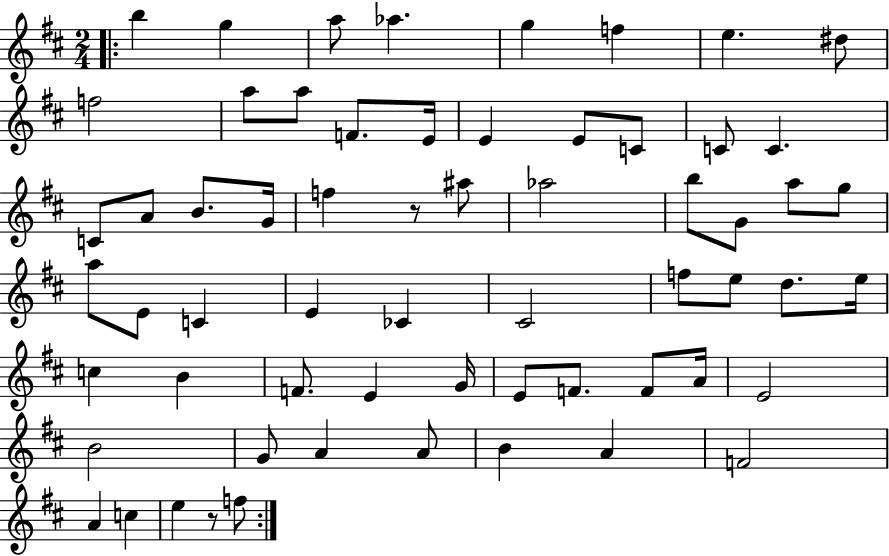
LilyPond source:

{
  \clef treble
  \numericTimeSignature
  \time 2/4
  \key d \major
  \repeat volta 2 { \bar ".|:" b''4 g''4 | a''8 aes''4. | g''4 f''4 | e''4. dis''8 | \break f''2 | a''8 a''8 f'8. e'16 | e'4 e'8 c'8 | c'8 c'4. | \break c'8 a'8 b'8. g'16 | f''4 r8 ais''8 | aes''2 | b''8 g'8 a''8 g''8 | \break a''8 e'8 c'4 | e'4 ces'4 | cis'2 | f''8 e''8 d''8. e''16 | \break c''4 b'4 | f'8. e'4 g'16 | e'8 f'8. f'8 a'16 | e'2 | \break b'2 | g'8 a'4 a'8 | b'4 a'4 | f'2 | \break a'4 c''4 | e''4 r8 f''8 | }
}